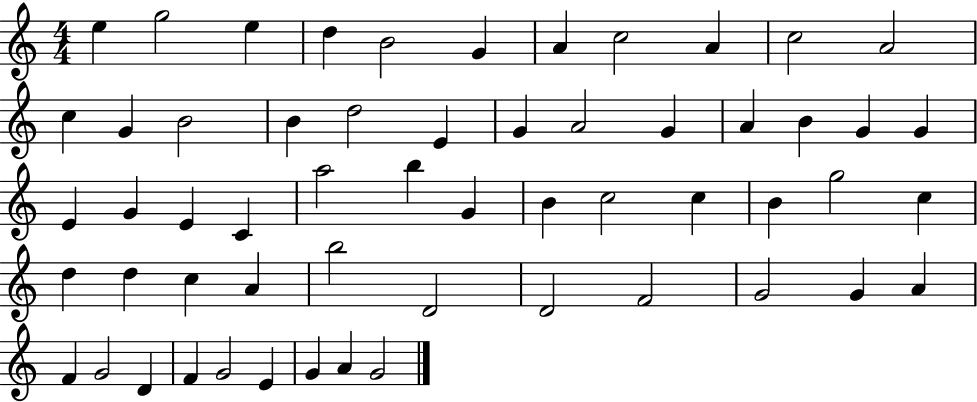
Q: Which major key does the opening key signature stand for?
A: C major